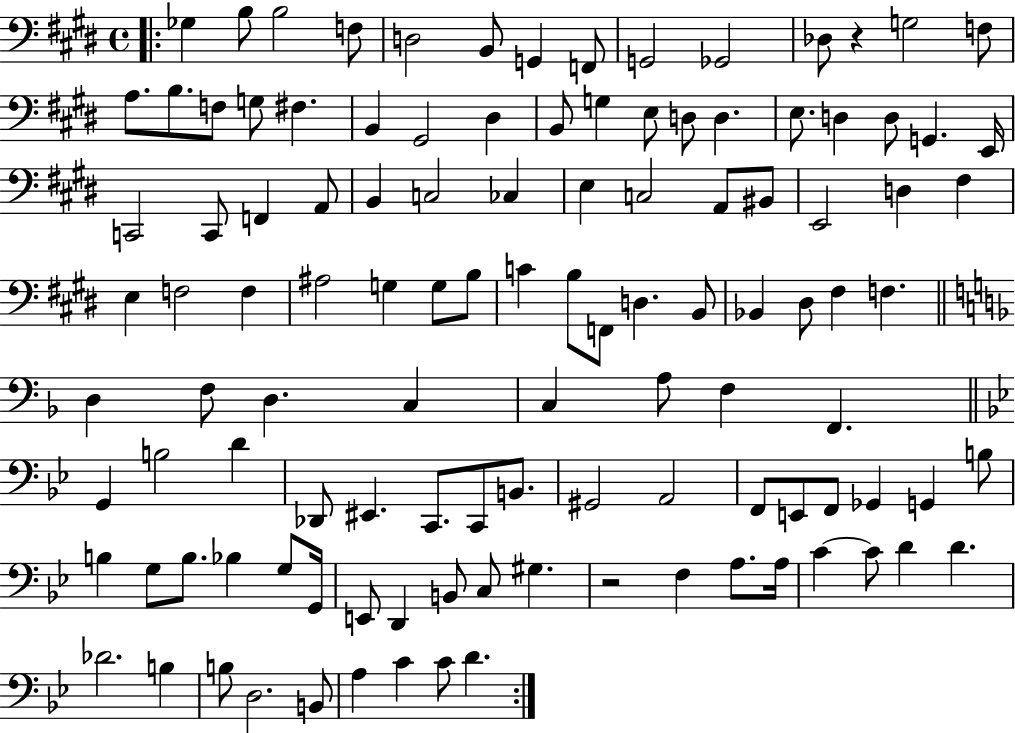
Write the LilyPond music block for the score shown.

{
  \clef bass
  \time 4/4
  \defaultTimeSignature
  \key e \major
  \repeat volta 2 { \bar ".|:" ges4 b8 b2 f8 | d2 b,8 g,4 f,8 | g,2 ges,2 | des8 r4 g2 f8 | \break a8. b8. f8 g8 fis4. | b,4 gis,2 dis4 | b,8 g4 e8 d8 d4. | e8. d4 d8 g,4. e,16 | \break c,2 c,8 f,4 a,8 | b,4 c2 ces4 | e4 c2 a,8 bis,8 | e,2 d4 fis4 | \break e4 f2 f4 | ais2 g4 g8 b8 | c'4 b8 f,8 d4. b,8 | bes,4 dis8 fis4 f4. | \break \bar "||" \break \key f \major d4 f8 d4. c4 | c4 a8 f4 f,4. | \bar "||" \break \key g \minor g,4 b2 d'4 | des,8 eis,4. c,8. c,8 b,8. | gis,2 a,2 | f,8 e,8 f,8 ges,4 g,4 b8 | \break b4 g8 b8. bes4 g8 g,16 | e,8 d,4 b,8 c8 gis4. | r2 f4 a8. a16 | c'4~ c'8 d'4 d'4. | \break des'2. b4 | b8 d2. b,8 | a4 c'4 c'8 d'4. | }
}